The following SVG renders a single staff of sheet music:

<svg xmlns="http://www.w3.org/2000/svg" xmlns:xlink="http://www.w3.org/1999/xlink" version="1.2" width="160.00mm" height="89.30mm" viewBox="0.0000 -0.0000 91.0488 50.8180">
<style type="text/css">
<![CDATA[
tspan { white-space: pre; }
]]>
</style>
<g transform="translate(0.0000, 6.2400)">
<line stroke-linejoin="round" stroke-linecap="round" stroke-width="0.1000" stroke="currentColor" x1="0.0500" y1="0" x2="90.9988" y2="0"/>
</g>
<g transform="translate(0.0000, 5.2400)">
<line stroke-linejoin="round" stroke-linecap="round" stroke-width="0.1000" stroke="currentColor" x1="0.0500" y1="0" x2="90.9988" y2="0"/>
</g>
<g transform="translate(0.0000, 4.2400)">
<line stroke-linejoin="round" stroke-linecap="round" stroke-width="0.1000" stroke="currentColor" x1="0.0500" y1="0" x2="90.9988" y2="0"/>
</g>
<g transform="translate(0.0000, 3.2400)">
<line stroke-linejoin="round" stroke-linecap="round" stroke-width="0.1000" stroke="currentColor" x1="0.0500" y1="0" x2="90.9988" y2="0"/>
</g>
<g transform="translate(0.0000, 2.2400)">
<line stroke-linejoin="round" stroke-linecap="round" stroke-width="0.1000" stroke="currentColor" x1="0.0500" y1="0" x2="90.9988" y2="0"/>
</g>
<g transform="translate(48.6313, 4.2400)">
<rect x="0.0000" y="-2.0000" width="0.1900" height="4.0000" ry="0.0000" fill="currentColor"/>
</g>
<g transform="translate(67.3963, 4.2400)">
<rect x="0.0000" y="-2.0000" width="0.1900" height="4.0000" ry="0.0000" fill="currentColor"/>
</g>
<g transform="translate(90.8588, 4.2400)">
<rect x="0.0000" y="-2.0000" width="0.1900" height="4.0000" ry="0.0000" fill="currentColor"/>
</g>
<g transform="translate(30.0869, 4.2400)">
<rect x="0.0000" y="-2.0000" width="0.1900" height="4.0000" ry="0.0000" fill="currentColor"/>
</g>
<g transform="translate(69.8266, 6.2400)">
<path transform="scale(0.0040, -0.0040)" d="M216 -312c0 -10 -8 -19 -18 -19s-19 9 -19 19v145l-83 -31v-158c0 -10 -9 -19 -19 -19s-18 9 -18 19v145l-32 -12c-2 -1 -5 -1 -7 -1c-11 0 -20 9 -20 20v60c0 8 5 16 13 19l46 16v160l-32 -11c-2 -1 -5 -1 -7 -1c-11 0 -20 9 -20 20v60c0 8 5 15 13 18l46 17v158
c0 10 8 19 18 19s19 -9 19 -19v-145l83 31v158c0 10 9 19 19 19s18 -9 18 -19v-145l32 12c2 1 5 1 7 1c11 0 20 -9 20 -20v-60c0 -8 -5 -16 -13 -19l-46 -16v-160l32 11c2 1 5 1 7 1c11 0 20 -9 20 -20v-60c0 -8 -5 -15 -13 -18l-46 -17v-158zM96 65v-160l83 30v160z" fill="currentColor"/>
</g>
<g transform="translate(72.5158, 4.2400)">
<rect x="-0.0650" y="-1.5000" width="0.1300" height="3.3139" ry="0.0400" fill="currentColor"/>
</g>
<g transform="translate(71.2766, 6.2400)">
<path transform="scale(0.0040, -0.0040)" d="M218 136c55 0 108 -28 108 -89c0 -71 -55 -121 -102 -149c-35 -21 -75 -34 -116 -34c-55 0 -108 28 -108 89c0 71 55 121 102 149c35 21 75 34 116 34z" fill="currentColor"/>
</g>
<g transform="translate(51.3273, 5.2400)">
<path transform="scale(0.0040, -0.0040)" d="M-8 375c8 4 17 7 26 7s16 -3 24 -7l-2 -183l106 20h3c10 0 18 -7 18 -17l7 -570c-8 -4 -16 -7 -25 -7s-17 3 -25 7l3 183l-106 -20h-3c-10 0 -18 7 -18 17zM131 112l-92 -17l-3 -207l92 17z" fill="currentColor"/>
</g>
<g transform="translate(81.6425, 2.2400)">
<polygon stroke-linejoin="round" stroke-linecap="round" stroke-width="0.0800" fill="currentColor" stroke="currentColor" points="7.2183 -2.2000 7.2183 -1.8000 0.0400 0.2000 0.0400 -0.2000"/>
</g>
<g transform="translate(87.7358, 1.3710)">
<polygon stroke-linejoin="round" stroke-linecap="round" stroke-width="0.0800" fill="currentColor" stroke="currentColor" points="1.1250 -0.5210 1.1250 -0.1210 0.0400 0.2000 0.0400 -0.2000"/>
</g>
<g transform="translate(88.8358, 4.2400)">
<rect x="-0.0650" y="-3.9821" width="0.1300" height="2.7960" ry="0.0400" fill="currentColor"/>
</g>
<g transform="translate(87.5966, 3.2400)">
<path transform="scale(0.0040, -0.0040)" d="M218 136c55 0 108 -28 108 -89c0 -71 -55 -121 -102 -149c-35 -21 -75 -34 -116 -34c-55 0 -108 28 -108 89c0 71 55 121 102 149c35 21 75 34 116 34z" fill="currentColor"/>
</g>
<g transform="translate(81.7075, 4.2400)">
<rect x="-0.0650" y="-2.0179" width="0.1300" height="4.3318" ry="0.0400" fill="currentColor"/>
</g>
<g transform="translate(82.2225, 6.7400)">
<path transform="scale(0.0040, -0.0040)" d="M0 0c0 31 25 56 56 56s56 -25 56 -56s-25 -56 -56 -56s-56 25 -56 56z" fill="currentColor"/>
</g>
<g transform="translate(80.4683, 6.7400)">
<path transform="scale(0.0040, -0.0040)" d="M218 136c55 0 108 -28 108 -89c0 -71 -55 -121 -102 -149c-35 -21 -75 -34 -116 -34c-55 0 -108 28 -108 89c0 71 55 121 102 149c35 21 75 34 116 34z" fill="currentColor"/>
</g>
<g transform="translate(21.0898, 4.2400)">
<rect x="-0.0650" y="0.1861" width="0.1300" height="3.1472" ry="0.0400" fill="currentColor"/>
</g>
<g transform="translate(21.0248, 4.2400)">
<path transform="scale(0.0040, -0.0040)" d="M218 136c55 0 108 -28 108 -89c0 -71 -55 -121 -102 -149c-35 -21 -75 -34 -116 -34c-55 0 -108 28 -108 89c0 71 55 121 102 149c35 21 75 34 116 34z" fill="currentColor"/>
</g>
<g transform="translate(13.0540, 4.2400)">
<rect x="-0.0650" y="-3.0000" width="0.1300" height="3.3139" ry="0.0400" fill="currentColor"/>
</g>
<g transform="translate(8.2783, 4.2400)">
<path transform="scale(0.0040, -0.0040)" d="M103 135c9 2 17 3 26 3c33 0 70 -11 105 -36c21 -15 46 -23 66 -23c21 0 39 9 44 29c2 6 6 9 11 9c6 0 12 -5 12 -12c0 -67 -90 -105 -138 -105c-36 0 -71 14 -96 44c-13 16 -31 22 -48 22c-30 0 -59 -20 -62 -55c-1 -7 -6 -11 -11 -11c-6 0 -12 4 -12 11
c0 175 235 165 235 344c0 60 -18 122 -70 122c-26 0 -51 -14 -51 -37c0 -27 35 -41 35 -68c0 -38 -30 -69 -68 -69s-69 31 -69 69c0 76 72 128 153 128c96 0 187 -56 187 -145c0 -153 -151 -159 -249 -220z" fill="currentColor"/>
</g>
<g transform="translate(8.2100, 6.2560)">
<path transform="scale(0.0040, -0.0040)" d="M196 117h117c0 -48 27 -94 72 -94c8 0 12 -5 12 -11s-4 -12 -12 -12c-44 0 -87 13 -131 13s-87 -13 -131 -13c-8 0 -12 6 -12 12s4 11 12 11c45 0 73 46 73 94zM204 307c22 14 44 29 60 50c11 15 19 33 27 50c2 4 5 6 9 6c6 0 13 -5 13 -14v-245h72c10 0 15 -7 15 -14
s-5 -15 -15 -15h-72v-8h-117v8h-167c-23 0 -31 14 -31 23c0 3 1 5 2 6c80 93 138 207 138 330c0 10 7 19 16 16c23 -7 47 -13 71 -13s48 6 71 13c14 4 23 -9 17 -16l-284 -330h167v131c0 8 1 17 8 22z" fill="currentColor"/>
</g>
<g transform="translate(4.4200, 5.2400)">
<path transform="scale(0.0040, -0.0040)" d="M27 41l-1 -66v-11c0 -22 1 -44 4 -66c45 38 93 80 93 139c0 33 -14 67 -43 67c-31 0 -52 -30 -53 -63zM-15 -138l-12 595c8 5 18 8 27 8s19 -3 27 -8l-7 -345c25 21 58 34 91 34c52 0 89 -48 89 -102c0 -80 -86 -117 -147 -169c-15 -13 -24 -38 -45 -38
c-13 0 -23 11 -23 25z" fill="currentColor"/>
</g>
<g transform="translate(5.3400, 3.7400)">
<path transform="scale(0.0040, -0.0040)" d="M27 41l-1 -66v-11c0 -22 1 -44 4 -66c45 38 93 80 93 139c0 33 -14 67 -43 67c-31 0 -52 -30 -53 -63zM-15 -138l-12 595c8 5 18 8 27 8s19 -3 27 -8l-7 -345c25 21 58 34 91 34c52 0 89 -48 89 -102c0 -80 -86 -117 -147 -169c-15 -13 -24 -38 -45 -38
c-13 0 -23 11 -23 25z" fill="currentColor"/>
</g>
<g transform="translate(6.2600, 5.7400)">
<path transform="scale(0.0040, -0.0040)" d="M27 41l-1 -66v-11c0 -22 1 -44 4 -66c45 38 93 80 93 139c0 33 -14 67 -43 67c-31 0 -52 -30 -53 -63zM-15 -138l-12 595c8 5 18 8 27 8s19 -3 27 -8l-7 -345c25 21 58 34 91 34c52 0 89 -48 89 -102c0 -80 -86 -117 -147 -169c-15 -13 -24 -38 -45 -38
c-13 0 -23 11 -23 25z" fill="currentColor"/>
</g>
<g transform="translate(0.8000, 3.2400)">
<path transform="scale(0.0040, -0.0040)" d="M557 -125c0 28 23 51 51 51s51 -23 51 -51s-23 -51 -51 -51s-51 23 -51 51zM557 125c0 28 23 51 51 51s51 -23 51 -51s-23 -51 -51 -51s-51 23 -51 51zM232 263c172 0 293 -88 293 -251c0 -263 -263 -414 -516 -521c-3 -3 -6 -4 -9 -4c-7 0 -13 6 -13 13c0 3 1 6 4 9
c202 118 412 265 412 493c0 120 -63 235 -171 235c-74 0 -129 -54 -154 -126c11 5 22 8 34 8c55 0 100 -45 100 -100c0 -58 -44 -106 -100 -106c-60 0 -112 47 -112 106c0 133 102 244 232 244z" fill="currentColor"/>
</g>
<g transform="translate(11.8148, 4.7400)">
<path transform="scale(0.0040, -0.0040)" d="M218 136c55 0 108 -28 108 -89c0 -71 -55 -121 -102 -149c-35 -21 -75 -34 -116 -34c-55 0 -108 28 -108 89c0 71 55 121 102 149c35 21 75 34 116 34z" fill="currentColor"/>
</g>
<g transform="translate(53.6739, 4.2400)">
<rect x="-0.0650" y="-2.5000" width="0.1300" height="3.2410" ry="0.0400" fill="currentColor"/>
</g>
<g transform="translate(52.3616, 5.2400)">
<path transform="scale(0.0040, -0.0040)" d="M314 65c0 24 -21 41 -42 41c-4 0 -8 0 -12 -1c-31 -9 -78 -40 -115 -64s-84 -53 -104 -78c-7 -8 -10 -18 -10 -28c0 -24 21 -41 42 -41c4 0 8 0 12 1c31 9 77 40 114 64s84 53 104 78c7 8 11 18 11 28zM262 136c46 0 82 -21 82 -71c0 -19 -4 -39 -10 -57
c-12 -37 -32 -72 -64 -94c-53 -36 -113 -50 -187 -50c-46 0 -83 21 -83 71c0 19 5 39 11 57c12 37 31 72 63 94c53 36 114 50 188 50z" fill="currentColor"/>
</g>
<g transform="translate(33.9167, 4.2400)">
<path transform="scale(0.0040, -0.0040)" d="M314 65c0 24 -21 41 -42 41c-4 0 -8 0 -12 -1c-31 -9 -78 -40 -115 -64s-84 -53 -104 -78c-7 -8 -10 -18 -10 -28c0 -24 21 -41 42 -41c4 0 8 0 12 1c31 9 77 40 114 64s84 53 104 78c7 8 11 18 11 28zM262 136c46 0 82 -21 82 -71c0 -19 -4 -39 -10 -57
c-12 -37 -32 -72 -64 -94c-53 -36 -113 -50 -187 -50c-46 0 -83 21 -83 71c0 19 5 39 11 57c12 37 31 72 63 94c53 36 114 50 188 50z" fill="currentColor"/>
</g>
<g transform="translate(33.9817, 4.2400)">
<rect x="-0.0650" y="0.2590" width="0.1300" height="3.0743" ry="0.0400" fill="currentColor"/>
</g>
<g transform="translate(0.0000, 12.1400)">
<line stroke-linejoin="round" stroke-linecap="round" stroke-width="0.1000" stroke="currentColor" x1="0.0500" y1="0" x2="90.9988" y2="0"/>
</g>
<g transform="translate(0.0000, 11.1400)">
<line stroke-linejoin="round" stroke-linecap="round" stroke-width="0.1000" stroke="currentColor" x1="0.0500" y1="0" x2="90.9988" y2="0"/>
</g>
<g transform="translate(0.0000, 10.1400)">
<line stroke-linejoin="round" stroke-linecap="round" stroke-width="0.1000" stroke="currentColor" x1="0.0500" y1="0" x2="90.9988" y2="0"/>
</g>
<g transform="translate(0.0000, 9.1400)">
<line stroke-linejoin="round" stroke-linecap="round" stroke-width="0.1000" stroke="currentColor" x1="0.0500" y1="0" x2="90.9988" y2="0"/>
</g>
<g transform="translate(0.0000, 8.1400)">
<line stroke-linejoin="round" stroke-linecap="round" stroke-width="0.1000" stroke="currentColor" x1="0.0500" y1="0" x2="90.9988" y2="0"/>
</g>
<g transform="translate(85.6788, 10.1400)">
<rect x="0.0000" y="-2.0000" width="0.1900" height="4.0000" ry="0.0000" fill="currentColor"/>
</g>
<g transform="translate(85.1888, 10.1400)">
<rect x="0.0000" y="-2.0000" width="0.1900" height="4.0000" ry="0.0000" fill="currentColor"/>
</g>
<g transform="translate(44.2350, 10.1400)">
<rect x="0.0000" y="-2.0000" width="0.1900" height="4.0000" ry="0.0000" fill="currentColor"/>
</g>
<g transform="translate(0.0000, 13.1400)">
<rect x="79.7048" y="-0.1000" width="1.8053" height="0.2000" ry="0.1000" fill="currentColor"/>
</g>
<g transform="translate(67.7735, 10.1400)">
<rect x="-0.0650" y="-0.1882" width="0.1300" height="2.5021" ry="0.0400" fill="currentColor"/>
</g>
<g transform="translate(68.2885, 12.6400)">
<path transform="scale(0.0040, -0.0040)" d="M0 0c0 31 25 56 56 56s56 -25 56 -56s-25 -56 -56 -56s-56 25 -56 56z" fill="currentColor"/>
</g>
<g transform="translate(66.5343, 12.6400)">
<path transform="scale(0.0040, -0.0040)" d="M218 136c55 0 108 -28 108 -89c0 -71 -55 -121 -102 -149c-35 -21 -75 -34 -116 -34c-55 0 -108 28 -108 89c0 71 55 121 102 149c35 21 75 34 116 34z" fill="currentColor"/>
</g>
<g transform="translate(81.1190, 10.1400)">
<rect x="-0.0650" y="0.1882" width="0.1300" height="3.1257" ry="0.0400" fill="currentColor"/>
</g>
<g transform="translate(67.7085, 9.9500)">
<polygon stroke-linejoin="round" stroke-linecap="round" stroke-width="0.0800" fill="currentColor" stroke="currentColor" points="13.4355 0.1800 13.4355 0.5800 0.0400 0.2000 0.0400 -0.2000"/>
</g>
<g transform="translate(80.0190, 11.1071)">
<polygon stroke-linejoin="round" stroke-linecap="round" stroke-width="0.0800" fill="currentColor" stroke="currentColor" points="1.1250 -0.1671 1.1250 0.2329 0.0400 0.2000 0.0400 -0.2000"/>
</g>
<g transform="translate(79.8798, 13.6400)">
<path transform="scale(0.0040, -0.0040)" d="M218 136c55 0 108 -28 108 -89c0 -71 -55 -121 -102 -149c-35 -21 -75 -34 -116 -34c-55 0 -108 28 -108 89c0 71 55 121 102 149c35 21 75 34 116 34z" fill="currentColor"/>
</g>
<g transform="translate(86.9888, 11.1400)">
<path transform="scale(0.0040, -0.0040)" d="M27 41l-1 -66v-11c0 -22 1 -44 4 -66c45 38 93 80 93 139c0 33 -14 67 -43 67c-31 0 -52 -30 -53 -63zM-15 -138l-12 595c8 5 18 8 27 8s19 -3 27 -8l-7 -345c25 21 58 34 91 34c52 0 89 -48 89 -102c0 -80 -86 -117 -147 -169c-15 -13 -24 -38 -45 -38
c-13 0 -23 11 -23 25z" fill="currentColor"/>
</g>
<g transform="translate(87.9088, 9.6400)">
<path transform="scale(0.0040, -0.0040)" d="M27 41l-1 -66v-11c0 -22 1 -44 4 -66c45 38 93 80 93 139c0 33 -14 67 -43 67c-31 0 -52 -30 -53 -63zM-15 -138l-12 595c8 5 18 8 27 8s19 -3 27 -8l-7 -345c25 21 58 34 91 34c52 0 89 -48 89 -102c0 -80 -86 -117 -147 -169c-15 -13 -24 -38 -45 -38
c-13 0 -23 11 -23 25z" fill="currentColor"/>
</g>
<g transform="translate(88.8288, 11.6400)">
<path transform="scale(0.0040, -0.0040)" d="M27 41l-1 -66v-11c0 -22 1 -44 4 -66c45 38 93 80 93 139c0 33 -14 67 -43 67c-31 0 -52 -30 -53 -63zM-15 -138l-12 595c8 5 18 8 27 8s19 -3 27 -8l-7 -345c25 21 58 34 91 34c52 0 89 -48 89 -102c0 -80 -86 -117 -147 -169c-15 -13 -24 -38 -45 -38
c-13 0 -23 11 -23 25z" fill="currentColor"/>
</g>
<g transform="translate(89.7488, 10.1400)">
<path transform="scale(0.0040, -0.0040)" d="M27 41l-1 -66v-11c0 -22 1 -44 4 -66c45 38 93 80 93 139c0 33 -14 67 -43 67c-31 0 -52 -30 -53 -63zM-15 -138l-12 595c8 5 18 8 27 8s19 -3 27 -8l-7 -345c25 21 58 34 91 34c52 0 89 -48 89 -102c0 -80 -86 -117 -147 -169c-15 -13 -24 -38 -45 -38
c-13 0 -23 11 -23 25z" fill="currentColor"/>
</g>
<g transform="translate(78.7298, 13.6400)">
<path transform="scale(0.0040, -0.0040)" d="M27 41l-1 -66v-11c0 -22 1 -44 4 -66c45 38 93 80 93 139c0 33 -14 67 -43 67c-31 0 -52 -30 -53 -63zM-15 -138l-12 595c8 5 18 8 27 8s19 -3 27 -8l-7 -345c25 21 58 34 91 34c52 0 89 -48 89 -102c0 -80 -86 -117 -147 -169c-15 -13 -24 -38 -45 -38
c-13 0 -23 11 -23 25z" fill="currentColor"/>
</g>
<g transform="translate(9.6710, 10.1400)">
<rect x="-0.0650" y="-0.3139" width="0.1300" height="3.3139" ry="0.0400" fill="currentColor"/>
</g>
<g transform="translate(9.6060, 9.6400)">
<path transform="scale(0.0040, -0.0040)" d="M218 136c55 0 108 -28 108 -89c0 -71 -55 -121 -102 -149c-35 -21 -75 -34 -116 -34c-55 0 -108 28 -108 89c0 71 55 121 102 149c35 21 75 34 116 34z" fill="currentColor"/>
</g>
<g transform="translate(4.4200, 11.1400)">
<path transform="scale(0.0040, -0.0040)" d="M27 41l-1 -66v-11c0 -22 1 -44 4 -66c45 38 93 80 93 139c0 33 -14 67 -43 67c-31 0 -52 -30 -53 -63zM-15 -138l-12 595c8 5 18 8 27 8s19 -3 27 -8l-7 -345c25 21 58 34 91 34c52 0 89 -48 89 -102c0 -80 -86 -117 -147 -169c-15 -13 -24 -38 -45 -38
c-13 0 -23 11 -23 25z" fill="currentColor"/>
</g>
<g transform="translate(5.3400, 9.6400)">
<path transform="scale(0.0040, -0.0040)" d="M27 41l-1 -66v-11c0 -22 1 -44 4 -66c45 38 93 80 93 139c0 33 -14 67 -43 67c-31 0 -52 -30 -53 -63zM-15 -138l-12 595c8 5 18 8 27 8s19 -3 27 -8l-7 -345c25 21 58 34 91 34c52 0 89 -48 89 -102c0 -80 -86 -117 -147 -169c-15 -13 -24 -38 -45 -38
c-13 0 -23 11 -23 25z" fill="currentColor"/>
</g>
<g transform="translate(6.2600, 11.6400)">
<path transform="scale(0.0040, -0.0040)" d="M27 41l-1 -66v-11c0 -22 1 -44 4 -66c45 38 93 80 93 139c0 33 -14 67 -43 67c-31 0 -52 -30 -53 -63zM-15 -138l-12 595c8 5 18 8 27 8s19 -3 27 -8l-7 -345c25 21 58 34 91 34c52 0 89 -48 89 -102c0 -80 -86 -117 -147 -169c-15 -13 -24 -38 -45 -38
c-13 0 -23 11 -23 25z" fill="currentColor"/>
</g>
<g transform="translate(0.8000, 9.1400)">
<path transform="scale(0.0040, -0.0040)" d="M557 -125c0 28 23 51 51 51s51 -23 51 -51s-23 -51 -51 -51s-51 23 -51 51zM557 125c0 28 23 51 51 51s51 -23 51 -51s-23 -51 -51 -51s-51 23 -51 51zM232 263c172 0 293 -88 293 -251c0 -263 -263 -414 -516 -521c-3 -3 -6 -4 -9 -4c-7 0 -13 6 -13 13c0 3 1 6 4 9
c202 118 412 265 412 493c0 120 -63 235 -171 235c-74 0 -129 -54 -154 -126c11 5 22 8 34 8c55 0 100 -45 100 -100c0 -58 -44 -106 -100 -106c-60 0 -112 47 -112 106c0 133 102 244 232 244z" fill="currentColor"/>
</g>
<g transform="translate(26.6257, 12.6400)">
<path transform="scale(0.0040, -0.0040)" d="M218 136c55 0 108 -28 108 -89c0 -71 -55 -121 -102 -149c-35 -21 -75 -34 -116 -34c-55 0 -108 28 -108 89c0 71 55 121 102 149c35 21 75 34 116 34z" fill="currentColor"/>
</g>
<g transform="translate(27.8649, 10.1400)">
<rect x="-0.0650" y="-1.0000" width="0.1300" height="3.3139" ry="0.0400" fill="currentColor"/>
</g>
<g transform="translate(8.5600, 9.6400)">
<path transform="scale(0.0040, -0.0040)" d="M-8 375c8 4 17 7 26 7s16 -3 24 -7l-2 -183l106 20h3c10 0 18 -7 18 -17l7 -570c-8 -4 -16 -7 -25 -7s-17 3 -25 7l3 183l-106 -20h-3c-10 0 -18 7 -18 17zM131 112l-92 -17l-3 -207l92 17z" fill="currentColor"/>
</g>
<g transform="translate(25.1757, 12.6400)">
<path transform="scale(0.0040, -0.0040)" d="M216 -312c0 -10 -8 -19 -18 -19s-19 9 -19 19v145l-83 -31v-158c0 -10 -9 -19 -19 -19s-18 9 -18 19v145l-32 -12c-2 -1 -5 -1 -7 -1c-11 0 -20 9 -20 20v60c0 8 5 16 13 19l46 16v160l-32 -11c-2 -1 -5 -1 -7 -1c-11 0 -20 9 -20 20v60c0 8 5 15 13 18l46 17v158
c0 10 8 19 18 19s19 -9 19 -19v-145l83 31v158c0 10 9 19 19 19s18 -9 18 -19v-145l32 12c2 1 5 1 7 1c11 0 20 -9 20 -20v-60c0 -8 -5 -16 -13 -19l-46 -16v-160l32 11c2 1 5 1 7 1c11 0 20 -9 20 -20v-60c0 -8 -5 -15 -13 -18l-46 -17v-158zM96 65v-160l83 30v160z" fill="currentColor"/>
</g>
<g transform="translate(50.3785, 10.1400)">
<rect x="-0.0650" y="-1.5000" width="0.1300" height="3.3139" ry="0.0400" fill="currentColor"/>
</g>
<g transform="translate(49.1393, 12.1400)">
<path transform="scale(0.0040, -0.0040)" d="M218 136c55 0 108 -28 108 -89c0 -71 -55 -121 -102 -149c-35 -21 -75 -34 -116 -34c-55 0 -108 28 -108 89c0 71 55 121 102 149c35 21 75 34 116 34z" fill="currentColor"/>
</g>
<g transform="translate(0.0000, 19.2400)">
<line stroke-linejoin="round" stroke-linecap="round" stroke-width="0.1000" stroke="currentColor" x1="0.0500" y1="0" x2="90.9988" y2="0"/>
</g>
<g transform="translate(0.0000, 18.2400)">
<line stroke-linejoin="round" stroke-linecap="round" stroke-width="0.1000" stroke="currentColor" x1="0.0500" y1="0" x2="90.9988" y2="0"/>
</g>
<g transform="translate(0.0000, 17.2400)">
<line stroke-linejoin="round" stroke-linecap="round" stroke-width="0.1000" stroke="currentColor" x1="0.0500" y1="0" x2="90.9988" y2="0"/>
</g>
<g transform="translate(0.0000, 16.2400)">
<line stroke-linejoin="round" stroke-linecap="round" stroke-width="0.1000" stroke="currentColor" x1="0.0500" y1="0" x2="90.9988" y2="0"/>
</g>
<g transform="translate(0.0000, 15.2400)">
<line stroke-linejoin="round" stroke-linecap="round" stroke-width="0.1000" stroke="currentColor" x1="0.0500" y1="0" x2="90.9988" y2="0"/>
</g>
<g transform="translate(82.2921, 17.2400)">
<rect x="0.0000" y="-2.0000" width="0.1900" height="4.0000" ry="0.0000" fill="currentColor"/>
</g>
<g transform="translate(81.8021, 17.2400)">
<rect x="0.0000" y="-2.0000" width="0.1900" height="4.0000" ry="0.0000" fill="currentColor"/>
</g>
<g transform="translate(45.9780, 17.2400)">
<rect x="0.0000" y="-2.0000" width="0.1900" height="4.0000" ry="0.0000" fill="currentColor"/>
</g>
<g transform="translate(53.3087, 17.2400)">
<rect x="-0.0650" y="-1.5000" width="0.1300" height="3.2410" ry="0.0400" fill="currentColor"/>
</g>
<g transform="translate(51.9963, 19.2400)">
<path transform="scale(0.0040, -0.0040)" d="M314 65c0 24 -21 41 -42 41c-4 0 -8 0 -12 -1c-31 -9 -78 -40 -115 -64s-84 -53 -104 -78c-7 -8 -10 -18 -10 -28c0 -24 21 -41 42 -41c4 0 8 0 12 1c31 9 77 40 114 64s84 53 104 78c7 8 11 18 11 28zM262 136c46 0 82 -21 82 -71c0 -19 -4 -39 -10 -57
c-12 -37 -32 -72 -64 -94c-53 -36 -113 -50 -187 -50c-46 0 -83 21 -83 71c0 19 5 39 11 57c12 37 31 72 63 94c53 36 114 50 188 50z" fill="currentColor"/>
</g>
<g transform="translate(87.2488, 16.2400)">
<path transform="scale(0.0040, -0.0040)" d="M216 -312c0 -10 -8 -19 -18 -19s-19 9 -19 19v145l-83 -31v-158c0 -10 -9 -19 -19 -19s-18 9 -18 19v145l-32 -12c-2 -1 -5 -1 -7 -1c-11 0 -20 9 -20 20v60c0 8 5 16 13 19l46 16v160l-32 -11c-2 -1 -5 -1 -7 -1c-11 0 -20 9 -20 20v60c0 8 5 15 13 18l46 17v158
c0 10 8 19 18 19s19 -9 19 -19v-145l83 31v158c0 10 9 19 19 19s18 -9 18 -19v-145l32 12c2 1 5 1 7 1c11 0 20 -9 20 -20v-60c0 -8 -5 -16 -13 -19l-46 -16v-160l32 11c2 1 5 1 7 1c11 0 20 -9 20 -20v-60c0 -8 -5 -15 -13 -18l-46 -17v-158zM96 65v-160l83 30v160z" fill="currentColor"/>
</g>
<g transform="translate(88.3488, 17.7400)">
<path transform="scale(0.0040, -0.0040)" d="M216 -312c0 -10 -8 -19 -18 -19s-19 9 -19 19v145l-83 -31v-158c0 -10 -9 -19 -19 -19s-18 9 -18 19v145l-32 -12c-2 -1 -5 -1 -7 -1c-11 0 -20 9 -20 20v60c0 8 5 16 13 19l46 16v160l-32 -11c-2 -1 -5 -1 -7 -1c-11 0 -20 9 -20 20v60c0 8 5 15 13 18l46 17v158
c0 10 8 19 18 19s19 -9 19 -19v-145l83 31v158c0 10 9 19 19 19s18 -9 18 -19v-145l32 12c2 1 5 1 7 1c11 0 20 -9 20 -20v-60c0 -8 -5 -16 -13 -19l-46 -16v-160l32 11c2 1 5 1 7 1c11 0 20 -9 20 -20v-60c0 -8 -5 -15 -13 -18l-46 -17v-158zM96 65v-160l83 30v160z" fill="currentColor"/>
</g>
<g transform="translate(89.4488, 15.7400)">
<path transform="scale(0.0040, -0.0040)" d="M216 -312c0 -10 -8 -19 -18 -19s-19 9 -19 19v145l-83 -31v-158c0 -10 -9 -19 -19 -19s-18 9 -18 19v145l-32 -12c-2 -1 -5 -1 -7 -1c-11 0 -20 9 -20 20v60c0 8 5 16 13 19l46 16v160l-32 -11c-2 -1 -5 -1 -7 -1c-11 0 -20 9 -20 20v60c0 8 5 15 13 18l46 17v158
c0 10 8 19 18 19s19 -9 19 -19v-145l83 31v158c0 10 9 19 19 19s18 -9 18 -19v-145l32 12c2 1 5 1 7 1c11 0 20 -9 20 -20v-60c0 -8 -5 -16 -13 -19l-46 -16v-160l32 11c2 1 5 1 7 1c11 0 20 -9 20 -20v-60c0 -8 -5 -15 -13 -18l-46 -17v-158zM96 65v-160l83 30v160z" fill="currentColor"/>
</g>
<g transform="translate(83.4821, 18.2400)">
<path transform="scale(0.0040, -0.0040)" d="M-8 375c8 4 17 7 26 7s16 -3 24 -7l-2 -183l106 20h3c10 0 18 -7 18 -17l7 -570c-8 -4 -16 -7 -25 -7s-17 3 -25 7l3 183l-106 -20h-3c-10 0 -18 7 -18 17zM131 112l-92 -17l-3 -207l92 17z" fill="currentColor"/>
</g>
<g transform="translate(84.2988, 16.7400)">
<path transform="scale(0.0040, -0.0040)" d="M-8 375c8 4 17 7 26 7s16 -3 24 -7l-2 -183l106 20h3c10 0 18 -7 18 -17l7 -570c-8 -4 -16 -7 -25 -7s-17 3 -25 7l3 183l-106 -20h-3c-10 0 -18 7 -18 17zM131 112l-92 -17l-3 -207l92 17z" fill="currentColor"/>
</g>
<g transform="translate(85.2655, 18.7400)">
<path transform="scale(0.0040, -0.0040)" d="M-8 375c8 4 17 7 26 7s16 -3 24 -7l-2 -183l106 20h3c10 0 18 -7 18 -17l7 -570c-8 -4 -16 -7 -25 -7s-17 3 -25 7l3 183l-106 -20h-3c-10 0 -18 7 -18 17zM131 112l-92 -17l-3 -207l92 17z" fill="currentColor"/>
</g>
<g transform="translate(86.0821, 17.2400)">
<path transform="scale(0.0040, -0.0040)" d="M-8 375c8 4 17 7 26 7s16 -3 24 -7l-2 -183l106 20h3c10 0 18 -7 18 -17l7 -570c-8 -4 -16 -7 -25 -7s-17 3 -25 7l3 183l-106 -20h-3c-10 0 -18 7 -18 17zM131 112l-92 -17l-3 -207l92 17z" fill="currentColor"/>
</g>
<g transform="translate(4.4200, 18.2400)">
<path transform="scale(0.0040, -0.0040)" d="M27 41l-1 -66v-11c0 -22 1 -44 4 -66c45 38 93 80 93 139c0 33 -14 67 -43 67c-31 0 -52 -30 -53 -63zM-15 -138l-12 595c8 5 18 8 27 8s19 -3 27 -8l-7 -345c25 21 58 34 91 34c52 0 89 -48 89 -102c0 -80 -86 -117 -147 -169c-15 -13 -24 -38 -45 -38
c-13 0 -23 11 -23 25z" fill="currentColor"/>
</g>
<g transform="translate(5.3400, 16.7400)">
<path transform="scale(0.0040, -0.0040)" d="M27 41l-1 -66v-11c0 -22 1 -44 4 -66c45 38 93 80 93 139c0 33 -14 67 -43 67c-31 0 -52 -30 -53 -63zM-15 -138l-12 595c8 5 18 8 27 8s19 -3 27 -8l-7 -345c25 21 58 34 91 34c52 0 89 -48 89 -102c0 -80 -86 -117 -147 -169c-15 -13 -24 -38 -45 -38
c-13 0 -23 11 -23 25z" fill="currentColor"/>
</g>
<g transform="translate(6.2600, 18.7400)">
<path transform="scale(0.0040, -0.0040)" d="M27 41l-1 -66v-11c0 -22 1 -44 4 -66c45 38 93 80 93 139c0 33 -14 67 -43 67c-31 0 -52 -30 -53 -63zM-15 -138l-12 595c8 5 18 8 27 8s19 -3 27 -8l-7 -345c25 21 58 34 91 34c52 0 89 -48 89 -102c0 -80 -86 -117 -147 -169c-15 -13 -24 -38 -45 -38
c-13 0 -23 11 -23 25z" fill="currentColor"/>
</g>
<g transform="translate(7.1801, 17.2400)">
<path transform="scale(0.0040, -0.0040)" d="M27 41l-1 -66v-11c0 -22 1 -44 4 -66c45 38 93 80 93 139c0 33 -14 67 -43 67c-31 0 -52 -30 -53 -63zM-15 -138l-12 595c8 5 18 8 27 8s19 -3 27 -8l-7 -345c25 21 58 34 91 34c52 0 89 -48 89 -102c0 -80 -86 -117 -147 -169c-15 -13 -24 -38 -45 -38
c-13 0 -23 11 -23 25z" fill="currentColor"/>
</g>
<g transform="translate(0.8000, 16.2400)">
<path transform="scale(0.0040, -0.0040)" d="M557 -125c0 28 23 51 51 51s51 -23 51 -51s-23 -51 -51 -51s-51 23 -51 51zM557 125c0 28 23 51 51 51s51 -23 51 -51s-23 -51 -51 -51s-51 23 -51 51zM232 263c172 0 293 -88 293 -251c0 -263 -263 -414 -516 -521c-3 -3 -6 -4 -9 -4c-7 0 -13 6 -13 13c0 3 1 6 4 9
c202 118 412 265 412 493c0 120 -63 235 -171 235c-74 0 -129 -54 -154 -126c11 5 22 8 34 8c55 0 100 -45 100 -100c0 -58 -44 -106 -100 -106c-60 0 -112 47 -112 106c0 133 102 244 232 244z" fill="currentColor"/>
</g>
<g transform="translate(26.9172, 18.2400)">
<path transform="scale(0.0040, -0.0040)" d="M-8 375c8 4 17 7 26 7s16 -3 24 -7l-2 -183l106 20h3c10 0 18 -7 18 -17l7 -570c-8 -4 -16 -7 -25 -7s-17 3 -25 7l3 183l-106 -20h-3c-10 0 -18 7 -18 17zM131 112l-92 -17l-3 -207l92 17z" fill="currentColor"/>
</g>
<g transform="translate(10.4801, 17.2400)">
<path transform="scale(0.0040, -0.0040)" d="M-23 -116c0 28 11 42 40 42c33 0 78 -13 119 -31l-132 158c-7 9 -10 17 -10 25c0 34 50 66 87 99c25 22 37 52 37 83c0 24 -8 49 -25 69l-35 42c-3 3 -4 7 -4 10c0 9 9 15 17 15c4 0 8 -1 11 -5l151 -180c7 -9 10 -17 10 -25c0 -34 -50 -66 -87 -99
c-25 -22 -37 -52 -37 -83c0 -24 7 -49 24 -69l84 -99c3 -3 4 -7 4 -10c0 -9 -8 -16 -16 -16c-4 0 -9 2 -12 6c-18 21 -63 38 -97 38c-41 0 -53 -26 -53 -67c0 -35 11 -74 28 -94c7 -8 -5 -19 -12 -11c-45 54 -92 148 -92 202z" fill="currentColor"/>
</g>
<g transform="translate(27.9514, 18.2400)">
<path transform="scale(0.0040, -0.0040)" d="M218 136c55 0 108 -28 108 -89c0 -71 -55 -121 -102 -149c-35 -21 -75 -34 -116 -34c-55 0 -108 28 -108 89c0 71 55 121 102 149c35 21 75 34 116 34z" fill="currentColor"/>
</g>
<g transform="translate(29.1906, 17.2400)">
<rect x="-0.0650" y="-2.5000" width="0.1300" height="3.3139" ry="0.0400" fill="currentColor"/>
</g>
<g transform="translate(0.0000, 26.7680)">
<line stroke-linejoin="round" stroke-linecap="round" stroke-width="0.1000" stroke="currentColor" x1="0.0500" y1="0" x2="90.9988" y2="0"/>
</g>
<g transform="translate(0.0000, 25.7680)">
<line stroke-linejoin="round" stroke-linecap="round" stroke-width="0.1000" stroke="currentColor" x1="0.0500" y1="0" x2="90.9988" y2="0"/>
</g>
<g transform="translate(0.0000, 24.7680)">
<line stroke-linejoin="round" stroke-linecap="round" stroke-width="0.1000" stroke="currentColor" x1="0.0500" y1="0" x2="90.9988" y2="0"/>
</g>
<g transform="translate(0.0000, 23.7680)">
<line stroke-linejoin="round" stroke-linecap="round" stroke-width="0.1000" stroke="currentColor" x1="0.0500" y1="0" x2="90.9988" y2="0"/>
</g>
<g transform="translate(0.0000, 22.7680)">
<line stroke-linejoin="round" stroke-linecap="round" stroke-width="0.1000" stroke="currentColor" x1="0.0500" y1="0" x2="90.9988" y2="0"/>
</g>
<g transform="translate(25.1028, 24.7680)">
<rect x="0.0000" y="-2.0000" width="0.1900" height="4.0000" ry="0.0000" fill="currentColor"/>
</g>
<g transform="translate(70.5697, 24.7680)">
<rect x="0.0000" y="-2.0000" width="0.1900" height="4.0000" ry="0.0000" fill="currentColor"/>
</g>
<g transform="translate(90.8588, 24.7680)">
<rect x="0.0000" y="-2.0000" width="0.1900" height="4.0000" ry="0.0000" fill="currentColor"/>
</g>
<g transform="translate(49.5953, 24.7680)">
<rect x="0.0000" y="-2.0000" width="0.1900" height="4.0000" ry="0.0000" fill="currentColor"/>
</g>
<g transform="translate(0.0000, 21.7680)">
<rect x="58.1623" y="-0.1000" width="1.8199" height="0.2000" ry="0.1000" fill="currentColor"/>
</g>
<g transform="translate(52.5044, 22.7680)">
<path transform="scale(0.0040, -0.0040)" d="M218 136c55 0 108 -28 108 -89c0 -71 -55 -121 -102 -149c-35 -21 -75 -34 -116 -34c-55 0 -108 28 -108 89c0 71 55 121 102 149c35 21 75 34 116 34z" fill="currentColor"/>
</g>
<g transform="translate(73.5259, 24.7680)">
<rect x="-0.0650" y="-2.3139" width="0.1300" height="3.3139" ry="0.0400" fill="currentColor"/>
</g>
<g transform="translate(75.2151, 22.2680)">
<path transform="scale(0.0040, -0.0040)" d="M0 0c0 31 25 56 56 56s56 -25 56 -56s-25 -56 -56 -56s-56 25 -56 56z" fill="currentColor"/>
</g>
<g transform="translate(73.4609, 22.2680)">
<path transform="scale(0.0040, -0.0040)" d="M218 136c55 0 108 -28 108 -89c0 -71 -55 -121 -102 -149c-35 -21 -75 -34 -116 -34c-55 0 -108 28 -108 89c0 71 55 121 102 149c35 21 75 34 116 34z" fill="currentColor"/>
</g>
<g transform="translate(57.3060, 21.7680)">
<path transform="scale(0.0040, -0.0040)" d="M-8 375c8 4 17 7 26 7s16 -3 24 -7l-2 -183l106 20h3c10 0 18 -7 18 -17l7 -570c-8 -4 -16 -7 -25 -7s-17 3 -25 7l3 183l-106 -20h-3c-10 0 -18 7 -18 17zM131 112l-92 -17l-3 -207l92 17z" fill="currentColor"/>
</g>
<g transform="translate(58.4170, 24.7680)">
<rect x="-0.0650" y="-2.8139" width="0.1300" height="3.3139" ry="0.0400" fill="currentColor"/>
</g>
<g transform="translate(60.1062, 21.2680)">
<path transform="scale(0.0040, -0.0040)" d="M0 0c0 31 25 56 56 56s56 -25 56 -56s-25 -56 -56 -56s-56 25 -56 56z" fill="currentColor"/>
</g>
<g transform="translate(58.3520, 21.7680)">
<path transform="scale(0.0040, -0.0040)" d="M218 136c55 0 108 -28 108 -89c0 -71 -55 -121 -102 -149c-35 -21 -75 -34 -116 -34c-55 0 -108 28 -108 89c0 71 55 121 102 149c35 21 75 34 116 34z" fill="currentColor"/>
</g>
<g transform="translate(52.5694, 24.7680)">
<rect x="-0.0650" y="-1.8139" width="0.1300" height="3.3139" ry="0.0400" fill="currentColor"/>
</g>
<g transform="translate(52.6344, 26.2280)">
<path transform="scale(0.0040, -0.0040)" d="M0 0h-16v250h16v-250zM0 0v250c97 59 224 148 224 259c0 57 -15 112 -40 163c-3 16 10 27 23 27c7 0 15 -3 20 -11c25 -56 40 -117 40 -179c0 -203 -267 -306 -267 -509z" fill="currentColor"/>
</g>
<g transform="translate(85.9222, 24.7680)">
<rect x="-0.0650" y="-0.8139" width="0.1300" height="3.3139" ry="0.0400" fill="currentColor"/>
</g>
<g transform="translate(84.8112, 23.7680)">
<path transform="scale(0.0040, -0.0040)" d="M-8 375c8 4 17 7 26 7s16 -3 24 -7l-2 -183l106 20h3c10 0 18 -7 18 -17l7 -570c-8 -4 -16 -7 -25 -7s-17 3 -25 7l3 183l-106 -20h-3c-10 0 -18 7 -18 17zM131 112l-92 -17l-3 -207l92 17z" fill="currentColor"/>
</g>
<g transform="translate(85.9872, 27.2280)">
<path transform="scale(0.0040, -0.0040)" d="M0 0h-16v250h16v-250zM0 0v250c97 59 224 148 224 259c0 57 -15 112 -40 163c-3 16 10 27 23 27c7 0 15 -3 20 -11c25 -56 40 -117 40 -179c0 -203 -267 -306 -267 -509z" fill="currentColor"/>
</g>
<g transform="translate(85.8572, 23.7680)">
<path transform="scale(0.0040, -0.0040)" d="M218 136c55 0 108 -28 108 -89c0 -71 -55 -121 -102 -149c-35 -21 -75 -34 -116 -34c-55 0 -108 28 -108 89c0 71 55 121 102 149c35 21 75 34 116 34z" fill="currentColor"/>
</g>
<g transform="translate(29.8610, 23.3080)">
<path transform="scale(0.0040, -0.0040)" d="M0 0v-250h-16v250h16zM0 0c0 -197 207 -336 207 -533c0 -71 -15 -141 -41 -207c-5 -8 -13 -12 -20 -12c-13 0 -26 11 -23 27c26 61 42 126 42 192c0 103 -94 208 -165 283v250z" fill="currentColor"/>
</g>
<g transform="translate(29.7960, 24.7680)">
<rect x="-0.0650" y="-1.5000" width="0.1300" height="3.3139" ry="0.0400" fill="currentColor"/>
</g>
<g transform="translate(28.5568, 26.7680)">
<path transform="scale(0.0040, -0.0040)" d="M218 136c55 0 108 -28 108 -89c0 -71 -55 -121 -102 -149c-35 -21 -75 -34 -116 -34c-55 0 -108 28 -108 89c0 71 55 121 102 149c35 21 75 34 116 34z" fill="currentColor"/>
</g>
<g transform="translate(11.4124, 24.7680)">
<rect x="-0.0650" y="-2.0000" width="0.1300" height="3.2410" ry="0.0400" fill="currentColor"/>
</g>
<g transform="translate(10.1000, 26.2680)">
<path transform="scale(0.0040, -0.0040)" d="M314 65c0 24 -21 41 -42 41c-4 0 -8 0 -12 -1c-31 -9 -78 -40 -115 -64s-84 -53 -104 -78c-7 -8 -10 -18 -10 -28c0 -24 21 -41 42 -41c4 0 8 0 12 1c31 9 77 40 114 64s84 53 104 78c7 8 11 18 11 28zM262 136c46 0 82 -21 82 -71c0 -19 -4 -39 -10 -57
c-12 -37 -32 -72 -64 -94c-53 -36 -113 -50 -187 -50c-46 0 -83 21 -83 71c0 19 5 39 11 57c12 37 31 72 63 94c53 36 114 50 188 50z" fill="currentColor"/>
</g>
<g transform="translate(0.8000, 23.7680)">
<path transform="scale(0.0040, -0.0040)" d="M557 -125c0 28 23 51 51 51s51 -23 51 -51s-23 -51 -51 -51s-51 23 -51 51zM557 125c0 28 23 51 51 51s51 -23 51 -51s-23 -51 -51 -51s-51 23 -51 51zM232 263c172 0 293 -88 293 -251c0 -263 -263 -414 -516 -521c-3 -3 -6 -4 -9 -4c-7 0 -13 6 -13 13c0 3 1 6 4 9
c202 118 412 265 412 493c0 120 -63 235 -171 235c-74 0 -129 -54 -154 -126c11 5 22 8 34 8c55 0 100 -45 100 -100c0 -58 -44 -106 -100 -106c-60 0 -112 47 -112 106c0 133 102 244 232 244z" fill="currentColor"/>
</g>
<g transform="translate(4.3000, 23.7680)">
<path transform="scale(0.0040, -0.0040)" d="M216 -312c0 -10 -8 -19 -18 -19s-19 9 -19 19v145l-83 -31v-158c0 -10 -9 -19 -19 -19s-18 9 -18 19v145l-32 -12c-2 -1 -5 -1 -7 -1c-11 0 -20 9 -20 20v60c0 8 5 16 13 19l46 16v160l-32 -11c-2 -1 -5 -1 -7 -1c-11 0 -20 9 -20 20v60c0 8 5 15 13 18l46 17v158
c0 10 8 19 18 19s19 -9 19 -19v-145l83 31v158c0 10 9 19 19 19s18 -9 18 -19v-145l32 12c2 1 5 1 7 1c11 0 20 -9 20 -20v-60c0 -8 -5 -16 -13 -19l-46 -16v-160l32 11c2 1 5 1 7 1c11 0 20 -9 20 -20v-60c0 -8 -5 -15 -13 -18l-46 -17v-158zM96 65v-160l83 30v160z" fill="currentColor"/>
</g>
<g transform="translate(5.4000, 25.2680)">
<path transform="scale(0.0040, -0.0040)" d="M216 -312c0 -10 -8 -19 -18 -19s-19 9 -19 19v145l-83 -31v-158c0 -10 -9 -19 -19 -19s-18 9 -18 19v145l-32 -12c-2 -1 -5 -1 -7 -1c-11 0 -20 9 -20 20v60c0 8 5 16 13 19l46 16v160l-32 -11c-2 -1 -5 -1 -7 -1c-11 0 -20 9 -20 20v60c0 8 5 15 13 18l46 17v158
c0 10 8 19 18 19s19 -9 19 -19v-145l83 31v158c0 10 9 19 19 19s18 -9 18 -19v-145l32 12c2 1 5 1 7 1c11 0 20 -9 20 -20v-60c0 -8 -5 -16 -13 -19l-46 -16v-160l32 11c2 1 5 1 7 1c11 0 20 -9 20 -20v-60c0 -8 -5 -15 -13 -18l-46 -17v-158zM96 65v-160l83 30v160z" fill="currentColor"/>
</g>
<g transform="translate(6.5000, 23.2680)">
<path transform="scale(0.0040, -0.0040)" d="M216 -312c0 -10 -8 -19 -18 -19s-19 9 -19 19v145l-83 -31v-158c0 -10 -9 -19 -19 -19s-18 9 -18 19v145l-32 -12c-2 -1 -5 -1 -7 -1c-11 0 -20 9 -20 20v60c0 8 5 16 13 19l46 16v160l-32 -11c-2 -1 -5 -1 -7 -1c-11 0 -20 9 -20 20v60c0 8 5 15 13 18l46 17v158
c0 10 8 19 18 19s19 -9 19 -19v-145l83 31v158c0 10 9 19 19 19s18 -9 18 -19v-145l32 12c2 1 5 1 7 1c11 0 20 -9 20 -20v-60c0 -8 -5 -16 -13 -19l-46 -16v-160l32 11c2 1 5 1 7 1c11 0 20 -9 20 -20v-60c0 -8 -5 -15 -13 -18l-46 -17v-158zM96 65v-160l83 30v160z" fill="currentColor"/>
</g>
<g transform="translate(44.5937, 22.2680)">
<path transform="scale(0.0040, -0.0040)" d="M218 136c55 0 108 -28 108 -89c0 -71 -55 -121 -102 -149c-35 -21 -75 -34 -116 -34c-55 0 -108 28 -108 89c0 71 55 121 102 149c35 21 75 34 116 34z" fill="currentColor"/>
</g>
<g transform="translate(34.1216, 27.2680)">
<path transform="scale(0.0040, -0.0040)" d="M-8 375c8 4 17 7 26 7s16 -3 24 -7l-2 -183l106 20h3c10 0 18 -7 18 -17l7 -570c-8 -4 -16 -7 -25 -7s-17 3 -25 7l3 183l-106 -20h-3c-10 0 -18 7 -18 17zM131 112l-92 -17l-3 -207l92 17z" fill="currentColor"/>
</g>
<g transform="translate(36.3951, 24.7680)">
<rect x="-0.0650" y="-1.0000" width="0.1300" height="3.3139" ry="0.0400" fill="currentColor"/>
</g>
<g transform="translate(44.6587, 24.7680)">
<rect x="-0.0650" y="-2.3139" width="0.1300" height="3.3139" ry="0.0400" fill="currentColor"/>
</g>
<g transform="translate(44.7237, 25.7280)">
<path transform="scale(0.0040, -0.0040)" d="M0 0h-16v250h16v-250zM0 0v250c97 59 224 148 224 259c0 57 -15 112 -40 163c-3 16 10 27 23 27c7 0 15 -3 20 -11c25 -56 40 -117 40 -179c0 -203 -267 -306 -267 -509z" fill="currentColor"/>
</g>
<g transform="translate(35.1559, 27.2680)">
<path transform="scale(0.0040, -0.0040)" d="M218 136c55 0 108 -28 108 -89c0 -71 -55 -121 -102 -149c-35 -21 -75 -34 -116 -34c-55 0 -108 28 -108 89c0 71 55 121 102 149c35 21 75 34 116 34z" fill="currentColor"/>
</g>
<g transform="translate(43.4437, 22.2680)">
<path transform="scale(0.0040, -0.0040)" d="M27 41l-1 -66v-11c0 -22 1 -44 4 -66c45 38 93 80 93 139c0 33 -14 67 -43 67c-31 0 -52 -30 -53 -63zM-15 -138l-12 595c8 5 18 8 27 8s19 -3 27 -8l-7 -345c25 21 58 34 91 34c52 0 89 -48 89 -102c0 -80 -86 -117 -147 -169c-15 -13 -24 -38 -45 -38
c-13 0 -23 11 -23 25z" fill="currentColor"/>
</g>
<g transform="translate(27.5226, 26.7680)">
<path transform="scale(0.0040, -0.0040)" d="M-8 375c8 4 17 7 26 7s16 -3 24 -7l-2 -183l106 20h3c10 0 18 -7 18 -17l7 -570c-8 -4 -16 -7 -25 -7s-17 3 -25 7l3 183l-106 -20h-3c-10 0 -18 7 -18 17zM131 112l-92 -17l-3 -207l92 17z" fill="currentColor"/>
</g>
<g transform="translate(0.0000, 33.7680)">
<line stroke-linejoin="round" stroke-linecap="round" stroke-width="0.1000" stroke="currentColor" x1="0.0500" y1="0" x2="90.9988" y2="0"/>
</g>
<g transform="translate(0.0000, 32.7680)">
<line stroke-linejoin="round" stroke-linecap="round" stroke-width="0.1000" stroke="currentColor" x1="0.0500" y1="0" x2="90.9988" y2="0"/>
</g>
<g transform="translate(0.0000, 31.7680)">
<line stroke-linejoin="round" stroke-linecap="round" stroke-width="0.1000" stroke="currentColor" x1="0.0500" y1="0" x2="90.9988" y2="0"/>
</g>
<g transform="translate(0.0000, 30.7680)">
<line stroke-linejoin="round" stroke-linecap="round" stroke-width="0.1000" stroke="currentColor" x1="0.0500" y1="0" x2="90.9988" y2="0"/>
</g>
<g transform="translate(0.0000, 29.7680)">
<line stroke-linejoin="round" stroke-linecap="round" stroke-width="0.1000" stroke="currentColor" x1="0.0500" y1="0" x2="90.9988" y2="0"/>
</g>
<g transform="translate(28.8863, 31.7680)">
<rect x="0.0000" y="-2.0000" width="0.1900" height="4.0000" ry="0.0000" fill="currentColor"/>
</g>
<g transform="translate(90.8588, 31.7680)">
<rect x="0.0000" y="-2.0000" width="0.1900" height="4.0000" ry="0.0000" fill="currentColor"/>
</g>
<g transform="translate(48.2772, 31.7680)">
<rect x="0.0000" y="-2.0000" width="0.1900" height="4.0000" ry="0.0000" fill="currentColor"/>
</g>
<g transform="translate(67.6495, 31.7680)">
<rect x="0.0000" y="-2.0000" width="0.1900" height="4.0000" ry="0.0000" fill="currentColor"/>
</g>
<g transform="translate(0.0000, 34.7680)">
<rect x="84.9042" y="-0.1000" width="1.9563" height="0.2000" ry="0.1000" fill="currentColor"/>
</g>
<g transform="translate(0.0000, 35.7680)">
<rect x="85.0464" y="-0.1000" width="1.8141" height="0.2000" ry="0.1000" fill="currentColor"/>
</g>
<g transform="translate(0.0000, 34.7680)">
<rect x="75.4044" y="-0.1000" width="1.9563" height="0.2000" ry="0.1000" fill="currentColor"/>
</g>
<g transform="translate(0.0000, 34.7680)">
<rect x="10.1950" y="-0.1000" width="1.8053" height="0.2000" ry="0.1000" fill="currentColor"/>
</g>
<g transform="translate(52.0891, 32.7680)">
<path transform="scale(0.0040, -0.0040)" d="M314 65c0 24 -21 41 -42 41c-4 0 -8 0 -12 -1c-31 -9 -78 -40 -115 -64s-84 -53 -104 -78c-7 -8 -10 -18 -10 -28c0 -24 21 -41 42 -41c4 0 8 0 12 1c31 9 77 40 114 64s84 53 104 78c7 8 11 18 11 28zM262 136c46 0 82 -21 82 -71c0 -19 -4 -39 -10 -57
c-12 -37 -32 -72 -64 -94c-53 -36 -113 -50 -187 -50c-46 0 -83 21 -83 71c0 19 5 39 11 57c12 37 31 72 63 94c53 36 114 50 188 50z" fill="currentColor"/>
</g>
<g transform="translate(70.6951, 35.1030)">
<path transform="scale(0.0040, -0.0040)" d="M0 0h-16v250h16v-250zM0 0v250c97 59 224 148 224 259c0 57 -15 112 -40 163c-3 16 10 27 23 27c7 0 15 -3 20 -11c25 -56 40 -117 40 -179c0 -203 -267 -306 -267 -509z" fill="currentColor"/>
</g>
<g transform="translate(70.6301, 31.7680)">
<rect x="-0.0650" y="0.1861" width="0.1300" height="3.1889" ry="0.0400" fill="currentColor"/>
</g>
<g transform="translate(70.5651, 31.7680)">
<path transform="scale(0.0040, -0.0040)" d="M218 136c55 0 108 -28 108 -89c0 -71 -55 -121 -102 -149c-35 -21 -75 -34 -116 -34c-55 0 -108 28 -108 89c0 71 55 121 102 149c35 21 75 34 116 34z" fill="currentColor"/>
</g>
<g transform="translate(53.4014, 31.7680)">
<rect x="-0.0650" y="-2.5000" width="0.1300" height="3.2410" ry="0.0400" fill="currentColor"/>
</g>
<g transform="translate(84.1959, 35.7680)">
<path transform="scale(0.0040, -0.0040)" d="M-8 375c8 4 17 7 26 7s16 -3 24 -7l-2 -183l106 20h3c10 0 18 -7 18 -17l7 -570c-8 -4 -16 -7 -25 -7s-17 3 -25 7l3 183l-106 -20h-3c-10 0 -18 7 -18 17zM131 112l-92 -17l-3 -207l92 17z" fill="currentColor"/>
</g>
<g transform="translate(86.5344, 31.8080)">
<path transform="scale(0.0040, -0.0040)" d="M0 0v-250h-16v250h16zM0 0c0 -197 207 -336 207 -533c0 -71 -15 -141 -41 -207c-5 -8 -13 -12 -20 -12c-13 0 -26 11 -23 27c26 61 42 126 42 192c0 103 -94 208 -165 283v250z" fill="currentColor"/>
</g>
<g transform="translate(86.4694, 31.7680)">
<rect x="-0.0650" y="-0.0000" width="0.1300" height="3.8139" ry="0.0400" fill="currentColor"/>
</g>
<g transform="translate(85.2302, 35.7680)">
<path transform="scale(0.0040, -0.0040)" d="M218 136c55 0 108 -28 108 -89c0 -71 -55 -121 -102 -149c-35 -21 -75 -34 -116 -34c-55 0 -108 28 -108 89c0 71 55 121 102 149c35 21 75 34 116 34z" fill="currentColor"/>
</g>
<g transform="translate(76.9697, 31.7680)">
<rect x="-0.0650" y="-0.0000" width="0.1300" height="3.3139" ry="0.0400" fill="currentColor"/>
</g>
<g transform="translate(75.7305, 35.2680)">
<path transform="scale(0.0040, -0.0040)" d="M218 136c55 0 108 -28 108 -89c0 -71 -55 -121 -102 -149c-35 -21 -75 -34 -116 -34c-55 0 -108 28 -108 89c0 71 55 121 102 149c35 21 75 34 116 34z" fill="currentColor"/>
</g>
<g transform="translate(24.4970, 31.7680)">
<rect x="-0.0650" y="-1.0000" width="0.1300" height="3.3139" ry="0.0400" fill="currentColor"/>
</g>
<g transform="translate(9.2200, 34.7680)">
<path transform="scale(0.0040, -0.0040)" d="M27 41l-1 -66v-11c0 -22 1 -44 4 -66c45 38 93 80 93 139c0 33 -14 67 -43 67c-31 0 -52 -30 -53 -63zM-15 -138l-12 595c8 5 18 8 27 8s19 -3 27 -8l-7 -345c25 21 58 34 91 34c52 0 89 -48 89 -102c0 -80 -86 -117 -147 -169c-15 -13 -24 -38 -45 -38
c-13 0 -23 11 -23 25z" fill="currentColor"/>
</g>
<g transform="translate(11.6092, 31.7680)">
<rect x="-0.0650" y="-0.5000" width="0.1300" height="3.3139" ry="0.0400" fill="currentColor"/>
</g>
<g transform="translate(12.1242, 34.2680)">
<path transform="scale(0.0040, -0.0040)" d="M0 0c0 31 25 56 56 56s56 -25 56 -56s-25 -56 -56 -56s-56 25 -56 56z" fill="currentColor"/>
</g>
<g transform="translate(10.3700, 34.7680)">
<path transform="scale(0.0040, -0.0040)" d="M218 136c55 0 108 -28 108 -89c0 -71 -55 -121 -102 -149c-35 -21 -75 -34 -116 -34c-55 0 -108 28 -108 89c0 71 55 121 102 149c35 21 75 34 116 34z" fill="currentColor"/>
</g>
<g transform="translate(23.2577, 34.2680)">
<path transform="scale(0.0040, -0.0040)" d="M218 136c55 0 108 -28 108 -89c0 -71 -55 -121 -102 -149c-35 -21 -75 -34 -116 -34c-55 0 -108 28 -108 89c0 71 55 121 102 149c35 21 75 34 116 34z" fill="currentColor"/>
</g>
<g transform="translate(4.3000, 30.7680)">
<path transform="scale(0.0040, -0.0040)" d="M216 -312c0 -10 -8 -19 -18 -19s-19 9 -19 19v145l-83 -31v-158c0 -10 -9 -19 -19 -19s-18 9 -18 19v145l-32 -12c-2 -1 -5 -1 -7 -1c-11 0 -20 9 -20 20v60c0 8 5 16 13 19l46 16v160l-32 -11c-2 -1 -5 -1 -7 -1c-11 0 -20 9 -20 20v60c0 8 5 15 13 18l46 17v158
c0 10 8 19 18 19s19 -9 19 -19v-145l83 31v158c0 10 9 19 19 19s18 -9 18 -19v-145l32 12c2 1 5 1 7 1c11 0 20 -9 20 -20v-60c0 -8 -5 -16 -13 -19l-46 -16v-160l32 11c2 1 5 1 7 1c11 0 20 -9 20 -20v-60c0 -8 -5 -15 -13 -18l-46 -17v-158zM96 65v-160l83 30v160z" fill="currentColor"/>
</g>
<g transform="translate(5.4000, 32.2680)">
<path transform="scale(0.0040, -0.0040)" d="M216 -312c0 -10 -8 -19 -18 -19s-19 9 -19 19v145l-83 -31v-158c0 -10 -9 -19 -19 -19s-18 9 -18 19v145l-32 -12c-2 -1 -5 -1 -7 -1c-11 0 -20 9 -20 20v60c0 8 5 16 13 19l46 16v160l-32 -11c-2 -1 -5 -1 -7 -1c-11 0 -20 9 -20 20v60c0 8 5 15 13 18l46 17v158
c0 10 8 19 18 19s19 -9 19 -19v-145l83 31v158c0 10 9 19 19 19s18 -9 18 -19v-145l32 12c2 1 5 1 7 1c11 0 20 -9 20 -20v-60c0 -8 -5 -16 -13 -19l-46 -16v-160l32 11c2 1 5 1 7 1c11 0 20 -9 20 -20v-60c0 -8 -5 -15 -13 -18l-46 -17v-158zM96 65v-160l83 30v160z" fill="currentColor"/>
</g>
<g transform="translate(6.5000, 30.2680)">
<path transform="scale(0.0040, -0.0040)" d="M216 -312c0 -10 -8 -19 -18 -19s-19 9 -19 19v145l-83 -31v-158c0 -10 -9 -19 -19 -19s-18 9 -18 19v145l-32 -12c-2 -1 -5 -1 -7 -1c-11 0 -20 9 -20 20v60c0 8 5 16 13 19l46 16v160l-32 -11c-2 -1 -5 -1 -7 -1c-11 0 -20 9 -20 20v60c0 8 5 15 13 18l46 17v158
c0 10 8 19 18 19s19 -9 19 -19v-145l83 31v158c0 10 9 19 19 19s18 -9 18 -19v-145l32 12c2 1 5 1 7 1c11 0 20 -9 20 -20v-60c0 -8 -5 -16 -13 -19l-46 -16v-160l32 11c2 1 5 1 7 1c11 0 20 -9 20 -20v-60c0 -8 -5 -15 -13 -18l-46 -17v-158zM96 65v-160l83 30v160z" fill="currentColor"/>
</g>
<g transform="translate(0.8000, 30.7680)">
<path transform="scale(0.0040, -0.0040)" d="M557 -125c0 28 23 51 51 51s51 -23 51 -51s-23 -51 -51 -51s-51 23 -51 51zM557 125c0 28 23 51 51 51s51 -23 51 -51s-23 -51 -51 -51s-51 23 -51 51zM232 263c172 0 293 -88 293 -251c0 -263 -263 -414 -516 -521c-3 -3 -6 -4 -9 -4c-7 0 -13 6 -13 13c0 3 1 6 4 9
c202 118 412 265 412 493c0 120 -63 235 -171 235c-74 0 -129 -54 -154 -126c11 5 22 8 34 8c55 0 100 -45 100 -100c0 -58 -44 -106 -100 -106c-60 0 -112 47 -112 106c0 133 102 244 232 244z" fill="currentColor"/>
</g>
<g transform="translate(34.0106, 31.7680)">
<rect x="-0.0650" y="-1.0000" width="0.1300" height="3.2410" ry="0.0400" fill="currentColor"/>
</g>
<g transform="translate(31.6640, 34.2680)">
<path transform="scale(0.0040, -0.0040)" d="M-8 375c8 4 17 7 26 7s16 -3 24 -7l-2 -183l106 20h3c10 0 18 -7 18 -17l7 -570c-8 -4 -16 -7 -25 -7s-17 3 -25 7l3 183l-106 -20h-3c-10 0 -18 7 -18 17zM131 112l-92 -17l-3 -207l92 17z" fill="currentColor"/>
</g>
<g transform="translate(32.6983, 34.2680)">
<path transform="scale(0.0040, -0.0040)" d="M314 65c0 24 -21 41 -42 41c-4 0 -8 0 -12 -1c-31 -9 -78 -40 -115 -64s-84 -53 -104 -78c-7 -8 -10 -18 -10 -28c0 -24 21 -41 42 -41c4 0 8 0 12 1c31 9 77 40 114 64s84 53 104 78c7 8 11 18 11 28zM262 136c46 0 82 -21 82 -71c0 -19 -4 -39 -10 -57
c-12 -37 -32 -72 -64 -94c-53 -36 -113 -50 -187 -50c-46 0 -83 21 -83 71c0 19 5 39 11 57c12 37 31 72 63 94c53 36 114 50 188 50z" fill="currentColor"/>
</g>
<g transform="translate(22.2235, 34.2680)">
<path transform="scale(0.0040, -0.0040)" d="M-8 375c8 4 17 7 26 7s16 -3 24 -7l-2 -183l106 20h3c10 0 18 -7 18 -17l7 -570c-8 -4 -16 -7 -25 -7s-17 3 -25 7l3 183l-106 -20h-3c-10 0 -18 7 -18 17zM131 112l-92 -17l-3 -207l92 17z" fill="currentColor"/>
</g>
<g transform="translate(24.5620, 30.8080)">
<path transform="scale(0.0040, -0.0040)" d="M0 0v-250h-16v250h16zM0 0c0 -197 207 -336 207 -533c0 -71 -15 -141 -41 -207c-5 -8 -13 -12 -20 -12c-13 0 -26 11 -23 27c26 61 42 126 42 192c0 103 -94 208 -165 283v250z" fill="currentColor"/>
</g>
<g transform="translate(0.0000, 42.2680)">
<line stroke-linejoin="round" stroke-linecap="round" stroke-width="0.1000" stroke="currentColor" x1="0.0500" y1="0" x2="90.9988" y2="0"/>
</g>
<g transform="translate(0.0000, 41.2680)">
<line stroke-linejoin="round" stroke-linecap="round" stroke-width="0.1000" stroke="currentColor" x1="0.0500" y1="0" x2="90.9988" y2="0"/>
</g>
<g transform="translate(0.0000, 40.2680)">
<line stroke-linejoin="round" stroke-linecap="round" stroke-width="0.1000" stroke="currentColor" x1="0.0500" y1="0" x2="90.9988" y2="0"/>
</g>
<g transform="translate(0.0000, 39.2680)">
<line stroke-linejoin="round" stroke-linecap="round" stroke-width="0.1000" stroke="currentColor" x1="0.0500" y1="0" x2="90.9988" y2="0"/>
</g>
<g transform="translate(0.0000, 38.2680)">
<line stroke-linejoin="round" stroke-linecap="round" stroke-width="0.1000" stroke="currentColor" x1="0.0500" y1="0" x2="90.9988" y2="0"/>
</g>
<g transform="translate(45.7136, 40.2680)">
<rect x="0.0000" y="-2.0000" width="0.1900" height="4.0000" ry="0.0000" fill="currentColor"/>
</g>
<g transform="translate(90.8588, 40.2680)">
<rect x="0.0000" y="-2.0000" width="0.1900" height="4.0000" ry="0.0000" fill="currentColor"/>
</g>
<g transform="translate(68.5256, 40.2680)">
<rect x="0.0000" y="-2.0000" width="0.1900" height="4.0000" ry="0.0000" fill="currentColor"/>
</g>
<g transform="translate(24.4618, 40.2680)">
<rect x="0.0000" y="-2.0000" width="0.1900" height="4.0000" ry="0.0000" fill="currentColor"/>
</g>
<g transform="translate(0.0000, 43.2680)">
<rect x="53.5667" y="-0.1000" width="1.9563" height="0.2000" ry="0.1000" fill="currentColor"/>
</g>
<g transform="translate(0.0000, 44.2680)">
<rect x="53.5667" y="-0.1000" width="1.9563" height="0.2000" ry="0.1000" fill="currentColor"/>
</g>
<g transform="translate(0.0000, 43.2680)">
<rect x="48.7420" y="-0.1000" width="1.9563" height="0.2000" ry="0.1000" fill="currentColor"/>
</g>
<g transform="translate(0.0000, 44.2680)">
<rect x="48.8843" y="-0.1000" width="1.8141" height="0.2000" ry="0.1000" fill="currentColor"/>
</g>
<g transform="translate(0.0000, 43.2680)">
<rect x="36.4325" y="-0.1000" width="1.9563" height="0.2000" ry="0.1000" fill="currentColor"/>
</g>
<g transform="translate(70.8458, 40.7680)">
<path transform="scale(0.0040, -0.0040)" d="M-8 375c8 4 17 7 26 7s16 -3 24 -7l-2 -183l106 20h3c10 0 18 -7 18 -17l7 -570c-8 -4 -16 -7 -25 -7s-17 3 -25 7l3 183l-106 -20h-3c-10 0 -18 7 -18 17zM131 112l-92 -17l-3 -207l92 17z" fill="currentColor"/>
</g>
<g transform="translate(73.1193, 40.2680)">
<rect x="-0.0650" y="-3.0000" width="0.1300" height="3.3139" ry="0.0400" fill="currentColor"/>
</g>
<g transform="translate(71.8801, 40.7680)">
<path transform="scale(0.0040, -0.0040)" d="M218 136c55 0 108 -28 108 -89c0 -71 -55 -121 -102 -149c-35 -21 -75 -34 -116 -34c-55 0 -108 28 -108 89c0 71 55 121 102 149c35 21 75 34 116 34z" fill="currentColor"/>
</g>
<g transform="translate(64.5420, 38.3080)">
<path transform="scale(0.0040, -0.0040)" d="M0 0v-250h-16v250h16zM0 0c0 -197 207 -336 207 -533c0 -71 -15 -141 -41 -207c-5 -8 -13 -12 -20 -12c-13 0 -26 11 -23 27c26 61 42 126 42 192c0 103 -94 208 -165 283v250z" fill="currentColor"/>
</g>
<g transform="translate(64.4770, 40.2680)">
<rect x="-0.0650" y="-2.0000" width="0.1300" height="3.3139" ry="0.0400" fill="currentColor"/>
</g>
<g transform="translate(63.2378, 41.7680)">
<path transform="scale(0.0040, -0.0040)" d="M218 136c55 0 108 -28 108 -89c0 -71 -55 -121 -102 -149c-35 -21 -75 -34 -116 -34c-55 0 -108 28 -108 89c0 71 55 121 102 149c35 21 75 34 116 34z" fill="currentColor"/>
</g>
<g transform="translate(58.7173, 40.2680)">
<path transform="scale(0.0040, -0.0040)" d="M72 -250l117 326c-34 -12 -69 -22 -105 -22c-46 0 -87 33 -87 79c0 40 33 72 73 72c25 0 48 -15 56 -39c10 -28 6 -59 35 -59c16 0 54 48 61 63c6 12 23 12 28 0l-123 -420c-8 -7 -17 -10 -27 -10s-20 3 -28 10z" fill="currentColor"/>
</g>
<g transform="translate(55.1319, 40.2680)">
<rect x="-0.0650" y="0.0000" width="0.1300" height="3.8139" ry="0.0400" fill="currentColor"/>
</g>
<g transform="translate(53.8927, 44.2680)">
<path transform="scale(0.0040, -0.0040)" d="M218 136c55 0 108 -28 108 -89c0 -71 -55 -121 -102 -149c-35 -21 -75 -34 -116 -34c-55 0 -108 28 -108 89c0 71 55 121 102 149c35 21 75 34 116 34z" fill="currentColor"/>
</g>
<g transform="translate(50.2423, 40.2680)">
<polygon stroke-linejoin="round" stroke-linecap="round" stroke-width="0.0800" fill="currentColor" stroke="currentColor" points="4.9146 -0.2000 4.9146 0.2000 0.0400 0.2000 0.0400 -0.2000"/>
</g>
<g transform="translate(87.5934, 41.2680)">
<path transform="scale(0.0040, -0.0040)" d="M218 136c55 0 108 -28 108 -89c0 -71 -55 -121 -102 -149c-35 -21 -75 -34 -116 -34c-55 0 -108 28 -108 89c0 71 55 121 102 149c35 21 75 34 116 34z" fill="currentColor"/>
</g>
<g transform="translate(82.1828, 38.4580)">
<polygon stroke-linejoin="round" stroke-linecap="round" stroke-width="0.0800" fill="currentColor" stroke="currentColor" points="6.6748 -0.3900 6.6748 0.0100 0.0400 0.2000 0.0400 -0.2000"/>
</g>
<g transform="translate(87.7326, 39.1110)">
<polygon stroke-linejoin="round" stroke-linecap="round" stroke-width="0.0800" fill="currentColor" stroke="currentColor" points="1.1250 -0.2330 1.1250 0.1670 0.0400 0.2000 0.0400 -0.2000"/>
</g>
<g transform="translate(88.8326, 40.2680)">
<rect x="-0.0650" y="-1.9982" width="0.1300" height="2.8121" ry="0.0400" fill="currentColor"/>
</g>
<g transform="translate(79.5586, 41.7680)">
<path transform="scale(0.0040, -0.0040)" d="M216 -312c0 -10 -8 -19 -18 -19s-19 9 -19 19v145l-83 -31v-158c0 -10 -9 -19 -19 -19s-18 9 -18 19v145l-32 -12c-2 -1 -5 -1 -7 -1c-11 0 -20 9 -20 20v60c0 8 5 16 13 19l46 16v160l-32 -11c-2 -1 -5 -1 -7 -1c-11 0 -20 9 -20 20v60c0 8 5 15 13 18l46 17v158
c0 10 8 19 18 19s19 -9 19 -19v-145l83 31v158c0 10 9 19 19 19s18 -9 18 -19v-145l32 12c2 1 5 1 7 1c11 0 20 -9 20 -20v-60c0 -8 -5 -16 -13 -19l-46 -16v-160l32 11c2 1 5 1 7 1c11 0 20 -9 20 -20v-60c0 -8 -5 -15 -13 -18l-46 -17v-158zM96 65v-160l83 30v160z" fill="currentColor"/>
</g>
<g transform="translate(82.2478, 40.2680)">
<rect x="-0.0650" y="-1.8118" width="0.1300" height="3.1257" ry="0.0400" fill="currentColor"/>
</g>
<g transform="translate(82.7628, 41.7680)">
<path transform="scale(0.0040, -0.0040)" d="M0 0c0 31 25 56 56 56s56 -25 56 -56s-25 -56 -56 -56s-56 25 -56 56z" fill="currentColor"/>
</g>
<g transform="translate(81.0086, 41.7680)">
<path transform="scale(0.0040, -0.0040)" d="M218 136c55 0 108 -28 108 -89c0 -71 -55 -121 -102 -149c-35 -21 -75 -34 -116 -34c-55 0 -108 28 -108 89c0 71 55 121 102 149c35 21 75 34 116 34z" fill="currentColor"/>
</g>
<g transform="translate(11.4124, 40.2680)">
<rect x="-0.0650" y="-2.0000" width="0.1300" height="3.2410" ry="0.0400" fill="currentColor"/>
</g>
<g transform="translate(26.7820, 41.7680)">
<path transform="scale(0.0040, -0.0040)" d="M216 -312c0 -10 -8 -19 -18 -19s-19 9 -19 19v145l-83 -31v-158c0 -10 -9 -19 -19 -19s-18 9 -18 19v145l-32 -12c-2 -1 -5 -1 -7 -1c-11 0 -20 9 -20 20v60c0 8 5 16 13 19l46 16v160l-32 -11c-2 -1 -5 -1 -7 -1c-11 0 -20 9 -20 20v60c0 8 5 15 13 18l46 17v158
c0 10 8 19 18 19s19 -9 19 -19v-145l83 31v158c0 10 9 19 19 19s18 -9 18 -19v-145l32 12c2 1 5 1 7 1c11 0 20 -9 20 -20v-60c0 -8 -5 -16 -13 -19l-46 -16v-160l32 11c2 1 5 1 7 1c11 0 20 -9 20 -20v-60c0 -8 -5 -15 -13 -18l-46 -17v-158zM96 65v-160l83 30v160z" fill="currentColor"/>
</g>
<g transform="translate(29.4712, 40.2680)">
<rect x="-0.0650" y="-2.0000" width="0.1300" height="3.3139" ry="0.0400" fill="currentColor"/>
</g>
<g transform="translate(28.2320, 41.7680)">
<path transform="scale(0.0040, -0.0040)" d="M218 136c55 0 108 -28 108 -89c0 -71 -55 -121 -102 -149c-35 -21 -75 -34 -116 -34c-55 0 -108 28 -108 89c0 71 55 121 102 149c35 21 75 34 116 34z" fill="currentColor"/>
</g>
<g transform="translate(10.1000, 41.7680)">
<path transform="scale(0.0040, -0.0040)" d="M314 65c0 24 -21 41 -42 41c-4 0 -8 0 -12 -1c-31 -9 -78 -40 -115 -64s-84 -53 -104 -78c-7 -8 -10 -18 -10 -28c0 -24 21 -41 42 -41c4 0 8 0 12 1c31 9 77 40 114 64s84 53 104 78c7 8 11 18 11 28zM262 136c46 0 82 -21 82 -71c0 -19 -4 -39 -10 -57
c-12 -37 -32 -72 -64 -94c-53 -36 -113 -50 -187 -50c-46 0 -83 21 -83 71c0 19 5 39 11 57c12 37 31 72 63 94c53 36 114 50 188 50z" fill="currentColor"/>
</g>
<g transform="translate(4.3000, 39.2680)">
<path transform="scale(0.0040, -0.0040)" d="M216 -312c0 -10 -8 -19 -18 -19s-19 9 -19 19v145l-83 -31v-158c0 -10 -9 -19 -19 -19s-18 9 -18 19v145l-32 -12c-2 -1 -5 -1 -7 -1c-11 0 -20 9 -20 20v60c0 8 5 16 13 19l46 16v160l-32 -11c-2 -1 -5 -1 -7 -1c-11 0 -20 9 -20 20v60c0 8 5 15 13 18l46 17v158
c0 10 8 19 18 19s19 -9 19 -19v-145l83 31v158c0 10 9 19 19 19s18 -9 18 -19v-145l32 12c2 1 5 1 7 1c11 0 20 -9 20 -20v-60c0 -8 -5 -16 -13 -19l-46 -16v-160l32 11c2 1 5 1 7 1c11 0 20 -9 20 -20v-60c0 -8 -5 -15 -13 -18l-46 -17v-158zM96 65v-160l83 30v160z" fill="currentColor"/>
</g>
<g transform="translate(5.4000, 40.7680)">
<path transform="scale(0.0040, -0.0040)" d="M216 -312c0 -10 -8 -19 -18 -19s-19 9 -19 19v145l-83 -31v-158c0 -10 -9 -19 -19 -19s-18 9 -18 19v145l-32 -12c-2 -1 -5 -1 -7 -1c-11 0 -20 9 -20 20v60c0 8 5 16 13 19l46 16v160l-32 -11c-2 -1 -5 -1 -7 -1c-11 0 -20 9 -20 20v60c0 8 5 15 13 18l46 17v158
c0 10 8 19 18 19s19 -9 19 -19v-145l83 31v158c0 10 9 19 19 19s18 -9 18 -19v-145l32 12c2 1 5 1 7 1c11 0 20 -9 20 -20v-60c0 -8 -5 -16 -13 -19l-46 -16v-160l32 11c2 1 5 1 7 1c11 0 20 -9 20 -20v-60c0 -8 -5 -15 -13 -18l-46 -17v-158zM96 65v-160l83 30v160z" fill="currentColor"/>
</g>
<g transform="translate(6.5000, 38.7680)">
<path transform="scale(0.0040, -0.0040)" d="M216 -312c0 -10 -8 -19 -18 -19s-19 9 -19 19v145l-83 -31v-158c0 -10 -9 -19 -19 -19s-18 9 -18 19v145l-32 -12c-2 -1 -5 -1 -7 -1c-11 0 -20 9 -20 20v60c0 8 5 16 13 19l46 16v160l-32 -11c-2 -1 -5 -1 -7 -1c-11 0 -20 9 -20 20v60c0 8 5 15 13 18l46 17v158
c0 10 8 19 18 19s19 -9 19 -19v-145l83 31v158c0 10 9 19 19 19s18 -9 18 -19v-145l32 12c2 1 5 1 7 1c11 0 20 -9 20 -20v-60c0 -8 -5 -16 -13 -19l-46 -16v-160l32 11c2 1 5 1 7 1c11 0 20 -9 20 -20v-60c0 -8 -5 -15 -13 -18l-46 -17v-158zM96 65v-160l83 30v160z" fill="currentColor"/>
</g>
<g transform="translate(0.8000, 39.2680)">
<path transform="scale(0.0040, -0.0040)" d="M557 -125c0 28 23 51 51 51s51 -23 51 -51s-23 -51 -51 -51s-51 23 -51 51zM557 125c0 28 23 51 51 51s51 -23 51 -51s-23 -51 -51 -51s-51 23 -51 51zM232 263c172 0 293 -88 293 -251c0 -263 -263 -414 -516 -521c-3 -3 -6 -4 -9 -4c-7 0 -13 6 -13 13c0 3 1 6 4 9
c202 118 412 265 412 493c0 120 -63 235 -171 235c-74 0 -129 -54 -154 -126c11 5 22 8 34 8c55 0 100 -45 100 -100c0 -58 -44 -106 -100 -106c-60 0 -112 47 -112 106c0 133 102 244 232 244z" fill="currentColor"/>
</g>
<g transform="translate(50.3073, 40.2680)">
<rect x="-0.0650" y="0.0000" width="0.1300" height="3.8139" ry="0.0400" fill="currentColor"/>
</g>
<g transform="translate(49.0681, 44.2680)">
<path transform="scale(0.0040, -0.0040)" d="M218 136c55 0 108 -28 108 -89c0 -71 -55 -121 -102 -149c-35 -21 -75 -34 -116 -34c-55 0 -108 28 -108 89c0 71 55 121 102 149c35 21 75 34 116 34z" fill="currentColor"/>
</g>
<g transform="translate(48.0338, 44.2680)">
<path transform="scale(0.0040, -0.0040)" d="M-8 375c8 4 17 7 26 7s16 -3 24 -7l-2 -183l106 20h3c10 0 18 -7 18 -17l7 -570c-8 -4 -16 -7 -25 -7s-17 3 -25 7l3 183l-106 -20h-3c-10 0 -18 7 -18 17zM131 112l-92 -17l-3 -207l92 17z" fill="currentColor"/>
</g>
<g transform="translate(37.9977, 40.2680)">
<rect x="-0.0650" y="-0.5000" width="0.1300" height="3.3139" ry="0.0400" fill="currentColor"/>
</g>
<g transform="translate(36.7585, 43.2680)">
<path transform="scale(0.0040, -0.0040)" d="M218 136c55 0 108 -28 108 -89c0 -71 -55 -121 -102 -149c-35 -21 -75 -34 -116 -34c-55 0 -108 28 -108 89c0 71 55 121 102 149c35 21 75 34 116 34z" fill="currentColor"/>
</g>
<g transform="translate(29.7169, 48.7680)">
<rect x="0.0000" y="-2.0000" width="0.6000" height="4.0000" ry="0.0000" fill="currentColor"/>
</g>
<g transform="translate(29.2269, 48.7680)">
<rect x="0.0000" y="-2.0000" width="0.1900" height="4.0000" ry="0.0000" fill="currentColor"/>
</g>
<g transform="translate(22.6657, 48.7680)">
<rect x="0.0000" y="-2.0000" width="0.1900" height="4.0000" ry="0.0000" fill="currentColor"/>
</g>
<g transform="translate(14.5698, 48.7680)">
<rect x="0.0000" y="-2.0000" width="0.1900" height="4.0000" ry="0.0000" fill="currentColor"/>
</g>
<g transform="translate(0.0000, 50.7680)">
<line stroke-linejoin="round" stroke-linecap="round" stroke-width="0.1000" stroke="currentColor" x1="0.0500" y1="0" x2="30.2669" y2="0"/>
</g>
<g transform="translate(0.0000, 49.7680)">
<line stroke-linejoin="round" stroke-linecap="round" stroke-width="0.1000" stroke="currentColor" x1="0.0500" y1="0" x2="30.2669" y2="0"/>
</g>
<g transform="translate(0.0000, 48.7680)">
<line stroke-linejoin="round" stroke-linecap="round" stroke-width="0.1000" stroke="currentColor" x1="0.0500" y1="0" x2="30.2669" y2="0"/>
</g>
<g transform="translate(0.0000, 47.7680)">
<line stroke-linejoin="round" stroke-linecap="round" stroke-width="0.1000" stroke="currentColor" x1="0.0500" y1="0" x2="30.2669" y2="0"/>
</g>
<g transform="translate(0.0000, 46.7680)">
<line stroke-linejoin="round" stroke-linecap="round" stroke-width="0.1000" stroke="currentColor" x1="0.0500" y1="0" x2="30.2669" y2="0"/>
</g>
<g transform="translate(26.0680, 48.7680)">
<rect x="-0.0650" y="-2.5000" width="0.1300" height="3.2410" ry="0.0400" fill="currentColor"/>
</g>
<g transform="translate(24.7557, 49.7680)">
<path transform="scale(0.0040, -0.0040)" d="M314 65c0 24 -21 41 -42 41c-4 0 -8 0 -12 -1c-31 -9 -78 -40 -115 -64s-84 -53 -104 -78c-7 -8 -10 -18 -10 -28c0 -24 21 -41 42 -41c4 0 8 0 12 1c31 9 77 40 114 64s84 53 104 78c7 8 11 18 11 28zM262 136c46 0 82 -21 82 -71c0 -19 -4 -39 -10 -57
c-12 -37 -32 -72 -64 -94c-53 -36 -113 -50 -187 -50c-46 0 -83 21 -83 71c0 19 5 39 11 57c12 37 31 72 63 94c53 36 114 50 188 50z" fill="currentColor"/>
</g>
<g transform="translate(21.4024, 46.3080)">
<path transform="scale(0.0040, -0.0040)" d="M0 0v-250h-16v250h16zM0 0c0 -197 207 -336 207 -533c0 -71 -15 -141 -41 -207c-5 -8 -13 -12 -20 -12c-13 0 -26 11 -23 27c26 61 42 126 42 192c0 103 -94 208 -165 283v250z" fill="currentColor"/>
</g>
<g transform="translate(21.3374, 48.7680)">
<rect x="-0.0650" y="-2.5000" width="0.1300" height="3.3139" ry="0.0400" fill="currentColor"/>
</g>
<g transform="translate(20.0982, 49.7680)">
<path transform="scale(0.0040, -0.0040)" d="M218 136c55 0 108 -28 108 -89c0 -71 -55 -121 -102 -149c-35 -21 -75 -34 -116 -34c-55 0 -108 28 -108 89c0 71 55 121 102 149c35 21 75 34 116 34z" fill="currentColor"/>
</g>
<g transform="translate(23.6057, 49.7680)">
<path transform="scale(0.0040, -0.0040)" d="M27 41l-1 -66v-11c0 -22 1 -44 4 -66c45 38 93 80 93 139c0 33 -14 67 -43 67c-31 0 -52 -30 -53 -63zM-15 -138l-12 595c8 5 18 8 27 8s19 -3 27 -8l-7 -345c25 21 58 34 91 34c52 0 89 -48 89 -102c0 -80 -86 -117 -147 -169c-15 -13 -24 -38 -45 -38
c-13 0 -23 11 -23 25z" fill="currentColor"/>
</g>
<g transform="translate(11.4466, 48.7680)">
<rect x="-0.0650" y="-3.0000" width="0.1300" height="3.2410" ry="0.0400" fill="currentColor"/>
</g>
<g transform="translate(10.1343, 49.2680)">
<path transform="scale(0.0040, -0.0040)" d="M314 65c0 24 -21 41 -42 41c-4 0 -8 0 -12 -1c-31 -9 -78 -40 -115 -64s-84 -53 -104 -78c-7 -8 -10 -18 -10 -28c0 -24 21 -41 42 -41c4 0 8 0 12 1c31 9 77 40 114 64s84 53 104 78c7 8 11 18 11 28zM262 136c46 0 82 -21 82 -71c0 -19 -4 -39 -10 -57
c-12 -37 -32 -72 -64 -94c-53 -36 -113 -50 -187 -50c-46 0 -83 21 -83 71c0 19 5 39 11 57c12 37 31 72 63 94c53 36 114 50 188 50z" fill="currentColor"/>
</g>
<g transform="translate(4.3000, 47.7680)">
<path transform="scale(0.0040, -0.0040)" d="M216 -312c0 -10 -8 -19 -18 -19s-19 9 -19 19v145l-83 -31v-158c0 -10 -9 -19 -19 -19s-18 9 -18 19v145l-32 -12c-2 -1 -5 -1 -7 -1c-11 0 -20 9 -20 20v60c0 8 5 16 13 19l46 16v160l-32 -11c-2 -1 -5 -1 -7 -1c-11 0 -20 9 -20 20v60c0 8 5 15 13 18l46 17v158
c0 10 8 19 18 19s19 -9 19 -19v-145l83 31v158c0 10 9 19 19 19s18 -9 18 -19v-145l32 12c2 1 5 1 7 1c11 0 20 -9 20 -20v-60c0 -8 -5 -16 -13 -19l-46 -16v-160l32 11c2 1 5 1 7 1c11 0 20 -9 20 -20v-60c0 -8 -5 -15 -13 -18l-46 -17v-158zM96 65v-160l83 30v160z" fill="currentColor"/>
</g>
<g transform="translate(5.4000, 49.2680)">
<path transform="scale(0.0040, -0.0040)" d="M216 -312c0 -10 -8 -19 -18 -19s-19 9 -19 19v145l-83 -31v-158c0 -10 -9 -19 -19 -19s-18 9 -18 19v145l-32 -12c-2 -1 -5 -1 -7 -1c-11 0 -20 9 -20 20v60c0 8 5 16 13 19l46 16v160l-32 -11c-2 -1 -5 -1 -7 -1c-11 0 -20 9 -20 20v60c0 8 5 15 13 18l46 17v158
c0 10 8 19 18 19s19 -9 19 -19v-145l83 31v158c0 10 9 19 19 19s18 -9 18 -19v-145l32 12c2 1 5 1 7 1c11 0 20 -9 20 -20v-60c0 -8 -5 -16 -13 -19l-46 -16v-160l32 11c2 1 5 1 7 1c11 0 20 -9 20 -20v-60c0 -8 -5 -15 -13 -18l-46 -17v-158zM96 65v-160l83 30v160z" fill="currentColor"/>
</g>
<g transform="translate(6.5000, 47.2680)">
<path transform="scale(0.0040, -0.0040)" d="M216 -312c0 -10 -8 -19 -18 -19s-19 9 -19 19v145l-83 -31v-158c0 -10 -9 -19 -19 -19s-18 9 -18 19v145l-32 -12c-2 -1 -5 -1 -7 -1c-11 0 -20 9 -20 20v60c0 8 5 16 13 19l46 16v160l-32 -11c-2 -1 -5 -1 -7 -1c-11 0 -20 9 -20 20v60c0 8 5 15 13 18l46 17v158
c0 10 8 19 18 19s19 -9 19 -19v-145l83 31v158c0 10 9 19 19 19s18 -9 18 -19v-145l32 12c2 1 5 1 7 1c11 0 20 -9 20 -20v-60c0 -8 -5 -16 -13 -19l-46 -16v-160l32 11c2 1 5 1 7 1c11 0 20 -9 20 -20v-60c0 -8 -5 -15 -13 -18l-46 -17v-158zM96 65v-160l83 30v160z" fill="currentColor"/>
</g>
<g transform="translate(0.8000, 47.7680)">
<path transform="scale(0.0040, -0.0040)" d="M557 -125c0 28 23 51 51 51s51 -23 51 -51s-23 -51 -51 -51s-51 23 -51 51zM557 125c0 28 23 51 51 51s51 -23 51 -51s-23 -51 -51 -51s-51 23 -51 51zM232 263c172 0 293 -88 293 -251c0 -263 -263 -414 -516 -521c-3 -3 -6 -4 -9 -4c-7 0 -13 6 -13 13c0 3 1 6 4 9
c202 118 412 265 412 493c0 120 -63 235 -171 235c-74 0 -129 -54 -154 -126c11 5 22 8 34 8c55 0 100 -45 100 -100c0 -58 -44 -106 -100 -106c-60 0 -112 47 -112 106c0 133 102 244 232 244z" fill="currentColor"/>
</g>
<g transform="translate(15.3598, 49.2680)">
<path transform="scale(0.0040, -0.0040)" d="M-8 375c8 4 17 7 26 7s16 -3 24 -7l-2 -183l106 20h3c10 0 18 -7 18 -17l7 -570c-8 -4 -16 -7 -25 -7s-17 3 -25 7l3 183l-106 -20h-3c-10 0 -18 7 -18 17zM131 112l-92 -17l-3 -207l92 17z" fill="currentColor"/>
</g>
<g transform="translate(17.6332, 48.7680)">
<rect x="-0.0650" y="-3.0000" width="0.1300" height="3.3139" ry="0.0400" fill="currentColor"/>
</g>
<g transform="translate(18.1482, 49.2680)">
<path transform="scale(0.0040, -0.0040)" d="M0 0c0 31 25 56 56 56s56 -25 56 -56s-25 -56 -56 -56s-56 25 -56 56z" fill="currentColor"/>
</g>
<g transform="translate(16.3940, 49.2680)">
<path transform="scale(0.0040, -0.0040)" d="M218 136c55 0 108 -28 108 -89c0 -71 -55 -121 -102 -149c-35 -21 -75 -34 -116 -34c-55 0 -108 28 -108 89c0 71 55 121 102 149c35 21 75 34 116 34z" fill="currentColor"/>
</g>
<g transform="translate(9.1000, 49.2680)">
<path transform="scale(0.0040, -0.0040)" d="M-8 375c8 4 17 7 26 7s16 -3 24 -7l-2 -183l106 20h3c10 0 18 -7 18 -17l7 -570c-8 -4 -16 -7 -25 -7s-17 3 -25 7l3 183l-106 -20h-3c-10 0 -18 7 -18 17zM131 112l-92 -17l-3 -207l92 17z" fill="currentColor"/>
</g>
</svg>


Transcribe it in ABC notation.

X:1
T:
M:2/4
L:1/8
K:Eb clef=bass
C,2 D,2 | D,4 | =B,,4 | ^G,,2 F,,3/2 F,/2 |
=E,2 ^F,,2 | G,,2 F,,3/2 _D,,/2 ||
K:Fm clef=bass
z2 =B,,2 | G,,4 ||
K:A clef=bass
A,,4 | =G,, =F,,2 _B, | A, =C3 | B,3 =F, |
_E,,3 =F,, | =F,,4 | B,,4 | D, D,,2 =C,, |
A,,4 | ^A,,2 E,,2 | =C,, =C,, z A,, | =C,2 ^A,,3/2 B,,/2 |
=C,4 | =C,3 B,, | _B,,4 |]